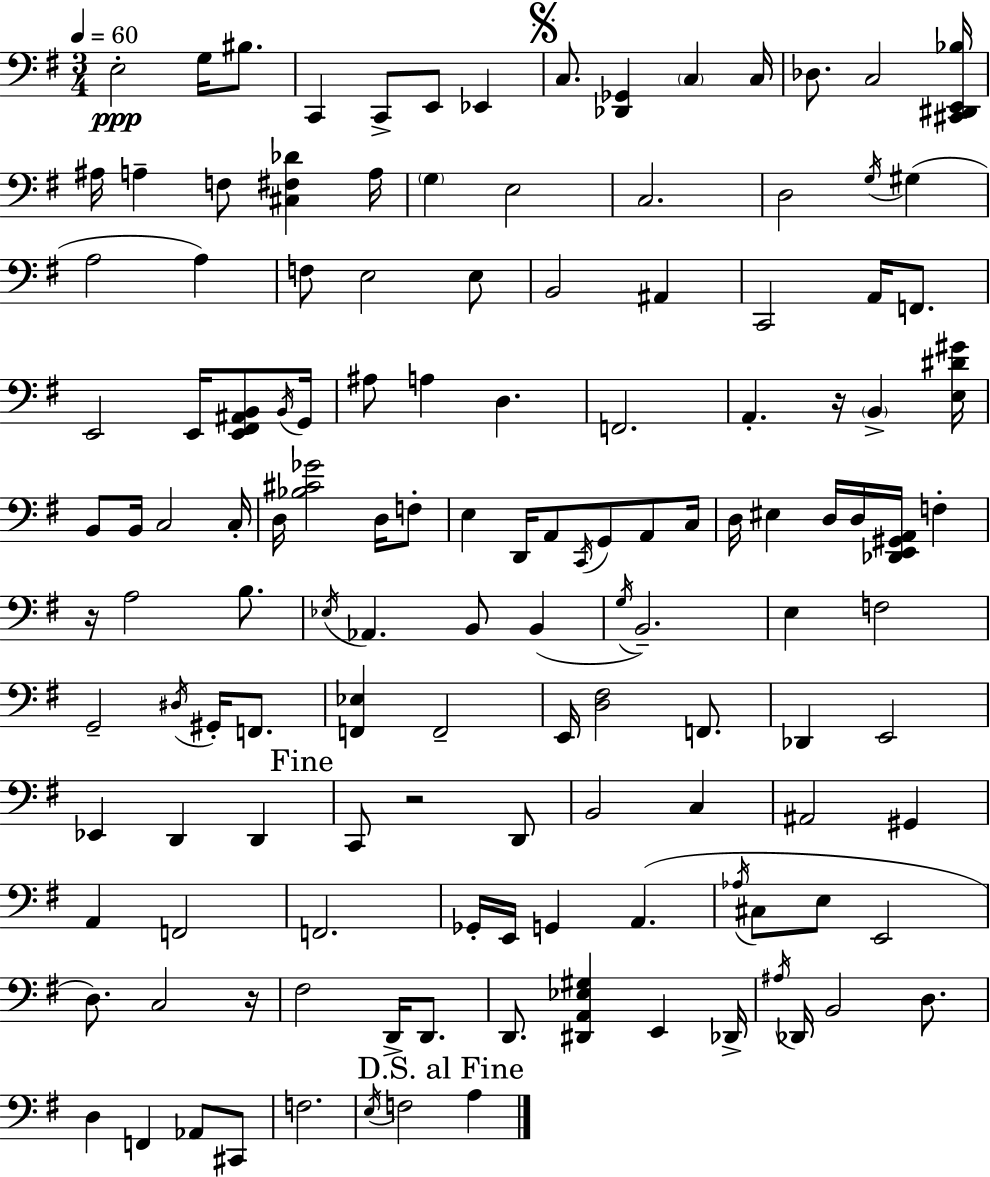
{
  \clef bass
  \numericTimeSignature
  \time 3/4
  \key e \minor
  \tempo 4 = 60
  e2-.\ppp g16 bis8. | c,4 c,8-> e,8 ees,4 | \mark \markup { \musicglyph "scripts.segno" } c8. <des, ges,>4 \parenthesize c4 c16 | des8. c2 <cis, dis, e, bes>16 | \break ais16 a4-- f8 <cis fis des'>4 a16 | \parenthesize g4 e2 | c2. | d2 \acciaccatura { g16 }( gis4 | \break a2 a4) | f8 e2 e8 | b,2 ais,4 | c,2 a,16 f,8. | \break e,2 e,16 <e, fis, ais, b,>8 \acciaccatura { b,16 } g,16 | ais8 a4 d4. | f,2. | a,4.-. r16 \parenthesize b,4-> <e dis' gis'>16 | \break b,8 b,16 c2 c16-. | d16 <bes cis' ges'>2 d16 f8-. | e4 d,16 a,8 \acciaccatura { c,16 } g,8 a,8 c16 | d16 eis4 d16 d16 <des, e, gis, a,>16 f4-. | \break r16 a2 b8. | \acciaccatura { ees16 } aes,4. b,8 b,4( | \acciaccatura { g16 } b,2.--) | e4 f2 | \break g,2-- \acciaccatura { dis16 } gis,16-. f,8. | <f, ees>4 f,2-- | e,16 <d fis>2 f,8. | des,4 e,2 | \break ees,4 d,4 d,4 | \once \override Score.RehearsalMark.break-visibility = #begin-of-line-invisible \once \override Score.RehearsalMark.self-alignment-X = #RIGHT \mark "Fine" c,8 r2 d,8 | b,2 c4 | ais,2 gis,4 | \break a,4 f,2 | f,2. | ges,16-. e,16 g,4 a,4.( | \acciaccatura { aes16 } cis8 e8 e,2 | \break d8.) c2 r16 | fis2 d,16-> d,8. | d,8. <dis, a, ees gis>4 e,4 des,16-> | \acciaccatura { ais16 } des,16 b,2 d8. | \break d4 f,4 aes,8 cis,8 | f2. | \acciaccatura { e16 } f2 a4 | \once \override Score.RehearsalMark.break-visibility = #begin-of-line-invisible \once \override Score.RehearsalMark.self-alignment-X = #RIGHT \mark "D.S. al Fine" \bar "|."
}